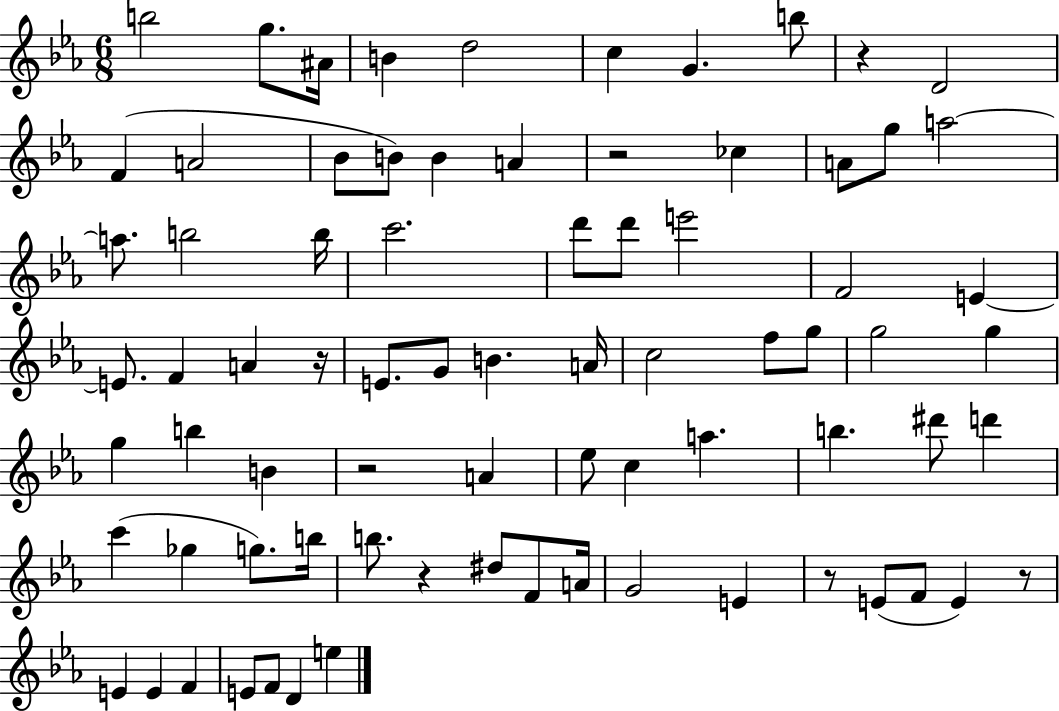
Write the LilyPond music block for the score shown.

{
  \clef treble
  \numericTimeSignature
  \time 6/8
  \key ees \major
  b''2 g''8. ais'16 | b'4 d''2 | c''4 g'4. b''8 | r4 d'2 | \break f'4( a'2 | bes'8 b'8) b'4 a'4 | r2 ces''4 | a'8 g''8 a''2~ | \break a''8. b''2 b''16 | c'''2. | d'''8 d'''8 e'''2 | f'2 e'4~ | \break e'8. f'4 a'4 r16 | e'8. g'8 b'4. a'16 | c''2 f''8 g''8 | g''2 g''4 | \break g''4 b''4 b'4 | r2 a'4 | ees''8 c''4 a''4. | b''4. dis'''8 d'''4 | \break c'''4( ges''4 g''8.) b''16 | b''8. r4 dis''8 f'8 a'16 | g'2 e'4 | r8 e'8( f'8 e'4) r8 | \break e'4 e'4 f'4 | e'8 f'8 d'4 e''4 | \bar "|."
}